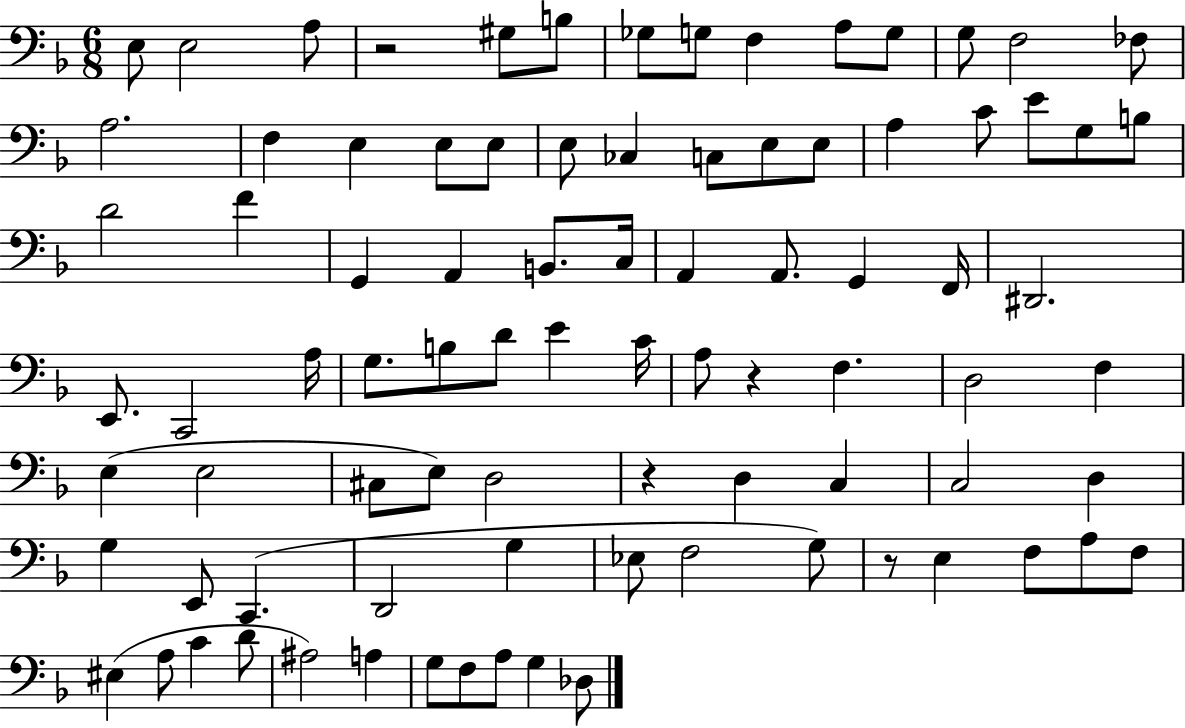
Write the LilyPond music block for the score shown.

{
  \clef bass
  \numericTimeSignature
  \time 6/8
  \key f \major
  e8 e2 a8 | r2 gis8 b8 | ges8 g8 f4 a8 g8 | g8 f2 fes8 | \break a2. | f4 e4 e8 e8 | e8 ces4 c8 e8 e8 | a4 c'8 e'8 g8 b8 | \break d'2 f'4 | g,4 a,4 b,8. c16 | a,4 a,8. g,4 f,16 | dis,2. | \break e,8. c,2 a16 | g8. b8 d'8 e'4 c'16 | a8 r4 f4. | d2 f4 | \break e4( e2 | cis8 e8) d2 | r4 d4 c4 | c2 d4 | \break g4 e,8 c,4.( | d,2 g4 | ees8 f2 g8) | r8 e4 f8 a8 f8 | \break eis4( a8 c'4 d'8 | ais2) a4 | g8 f8 a8 g4 des8 | \bar "|."
}